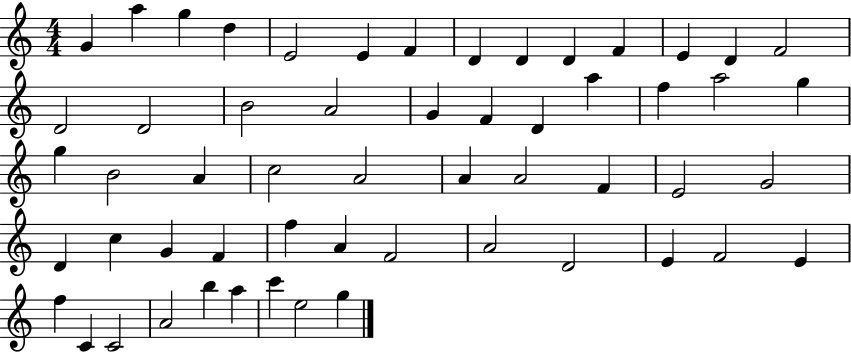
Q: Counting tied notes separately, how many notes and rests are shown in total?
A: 56